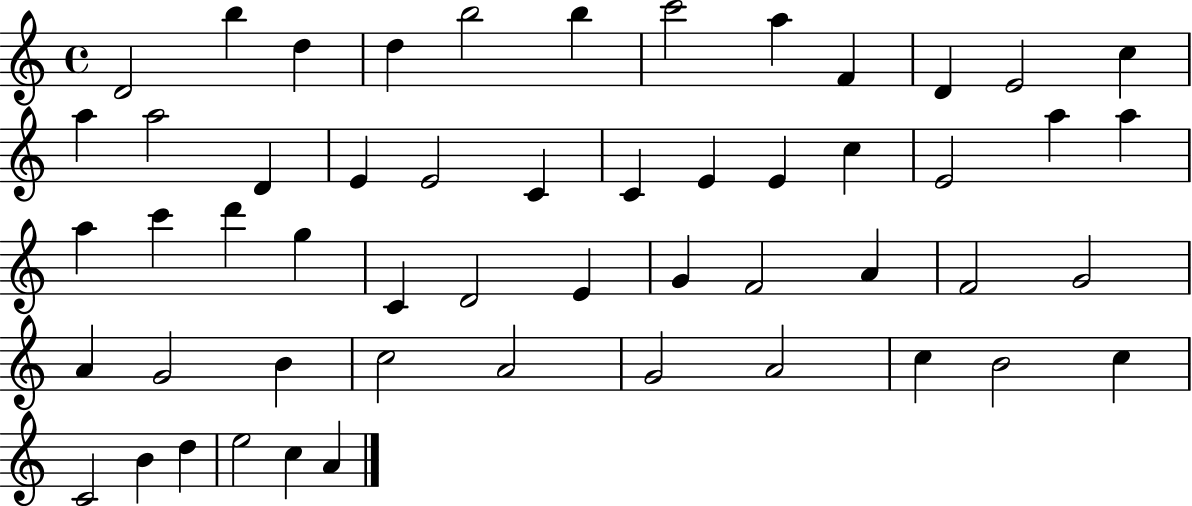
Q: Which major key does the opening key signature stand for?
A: C major